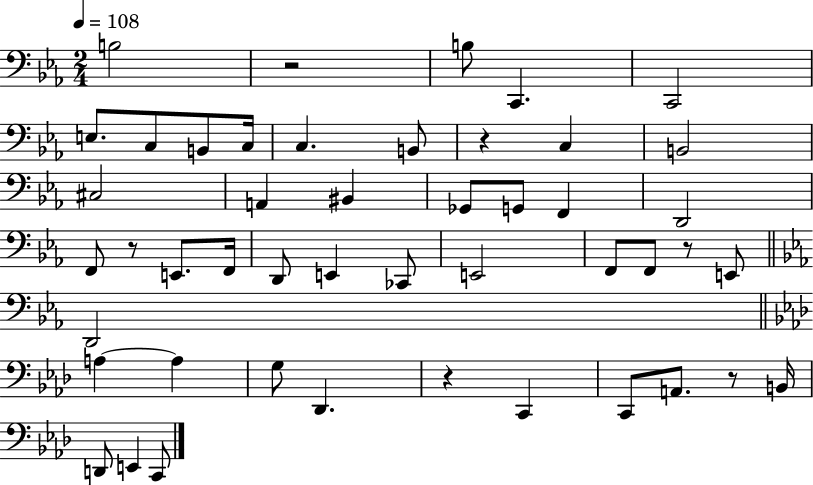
X:1
T:
M:2/4
L:1/8
Q:1/4=108
K:Eb clef=bass
=B,4 | z4 | =B, C,,3 | C,,4 |
=E,3/2 C, =B,, C,/2 | C,3 =B,, | z2 C,2 | =B,,4 |
^C,4 | =A,,2 ^B,,2 | _G,, =G,, F,,2 | D,,4 |
F,, z =E,,3/2 F,,/2 | D,, =E,,2 _C,, | =E,,4 | F,, F,, z =E,, ||
K:Eb clef=bass
D,,4 ||
K:Fm clef=bass
=A,2- =A,2 | G, D,,3 | z2 C,,2 | C,, =A,,3/2 z =B,,/2 |
=D,, =E,,2 C,, |]